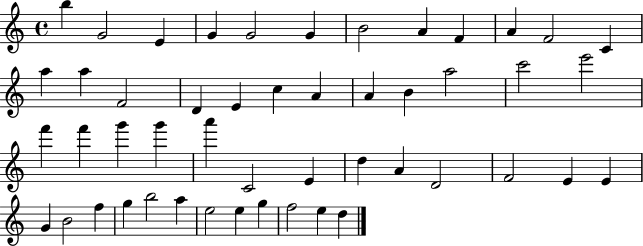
X:1
T:
M:C
L:1/8
K:C
b2 G4 E2 | G2 G4 G2 | B4 A2 F2 | A2 F4 C2 |
a2 a2 F4 | D2 E2 c2 A2 | A2 B2 a4 | c'4 e'4 |
f'2 f'2 g'2 g'2 | a'2 C4 E2 | d2 A2 D4 | F4 E2 E2 |
G2 B4 f2 | g2 b4 a2 | e4 e2 g2 | f4 e2 d2 |]